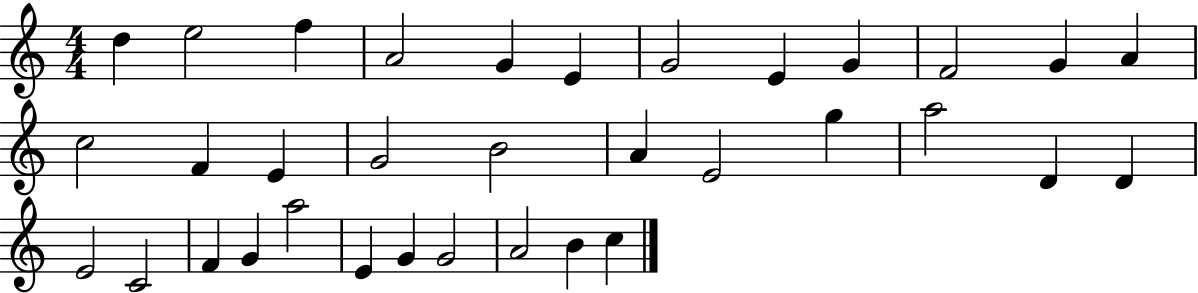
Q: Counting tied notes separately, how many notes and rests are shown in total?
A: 34